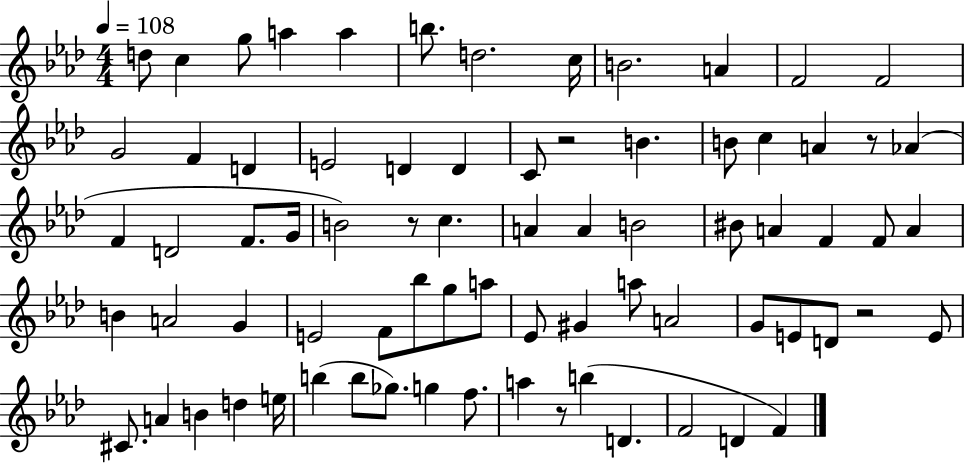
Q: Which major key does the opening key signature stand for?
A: Ab major